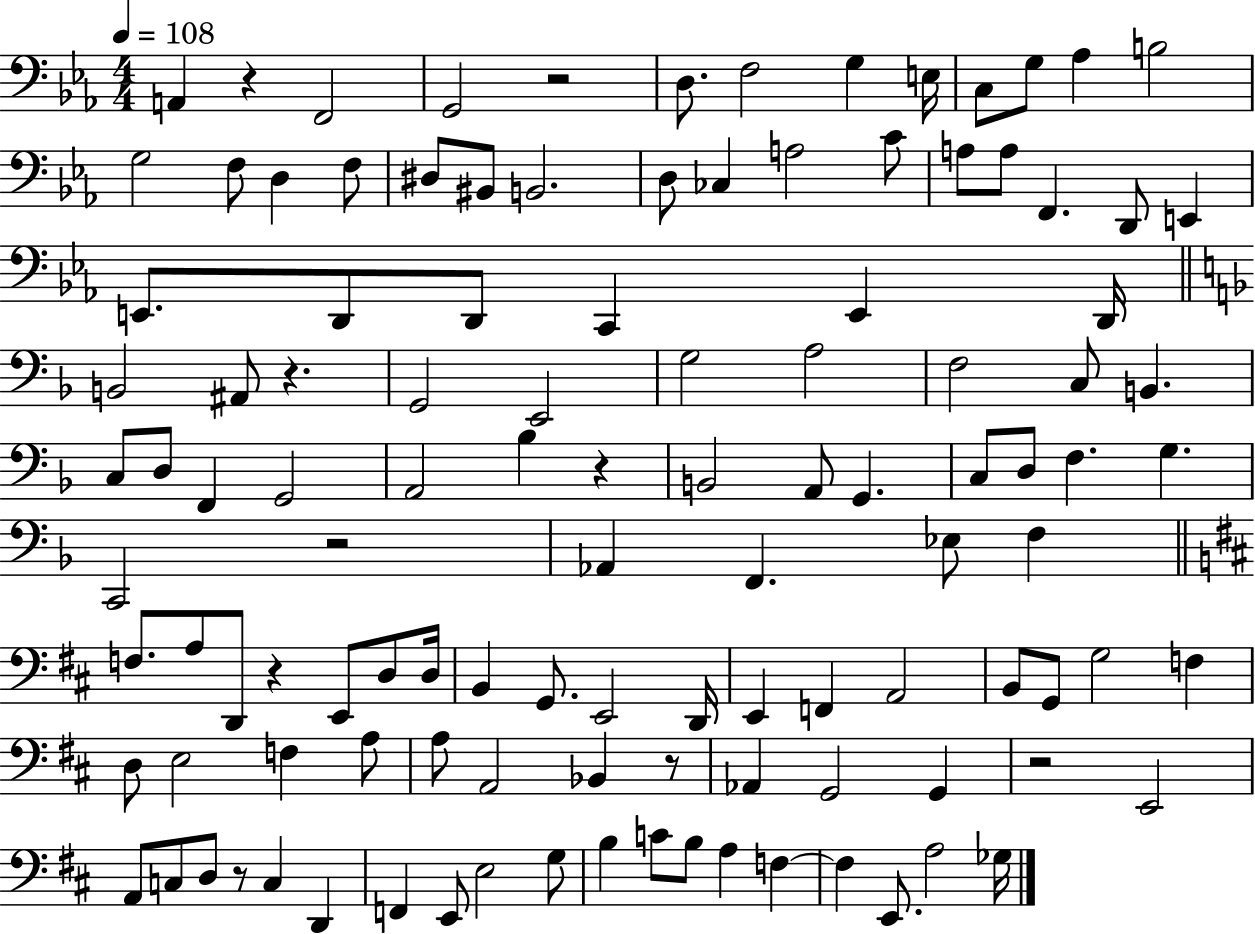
A2/q R/q F2/h G2/h R/h D3/e. F3/h G3/q E3/s C3/e G3/e Ab3/q B3/h G3/h F3/e D3/q F3/e D#3/e B#2/e B2/h. D3/e Cb3/q A3/h C4/e A3/e A3/e F2/q. D2/e E2/q E2/e. D2/e D2/e C2/q E2/q D2/s B2/h A#2/e R/q. G2/h E2/h G3/h A3/h F3/h C3/e B2/q. C3/e D3/e F2/q G2/h A2/h Bb3/q R/q B2/h A2/e G2/q. C3/e D3/e F3/q. G3/q. C2/h R/h Ab2/q F2/q. Eb3/e F3/q F3/e. A3/e D2/e R/q E2/e D3/e D3/s B2/q G2/e. E2/h D2/s E2/q F2/q A2/h B2/e G2/e G3/h F3/q D3/e E3/h F3/q A3/e A3/e A2/h Bb2/q R/e Ab2/q G2/h G2/q R/h E2/h A2/e C3/e D3/e R/e C3/q D2/q F2/q E2/e E3/h G3/e B3/q C4/e B3/e A3/q F3/q F3/q E2/e. A3/h Gb3/s